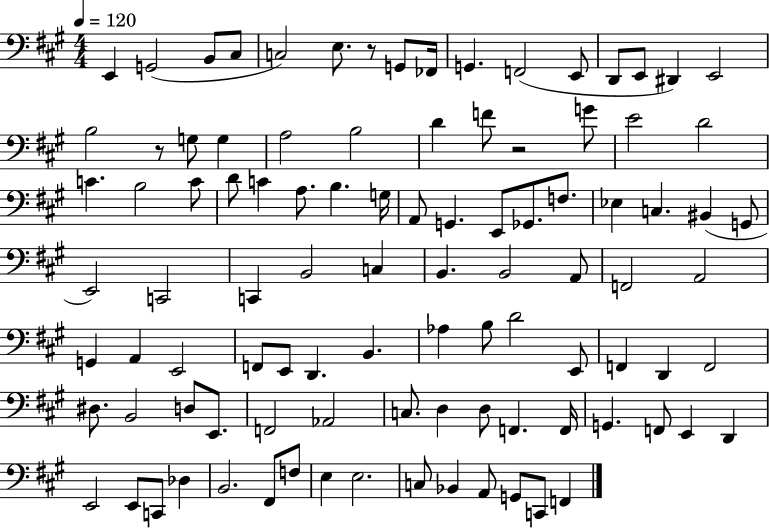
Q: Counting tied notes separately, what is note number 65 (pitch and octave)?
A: D2